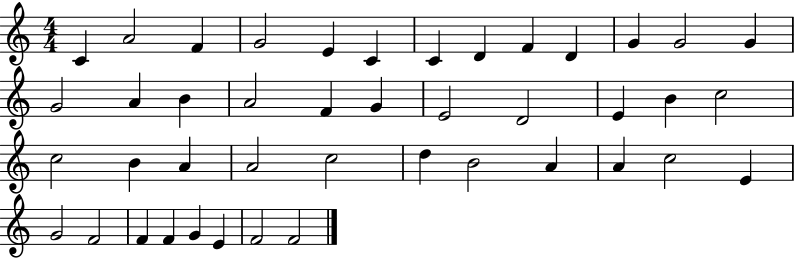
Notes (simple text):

C4/q A4/h F4/q G4/h E4/q C4/q C4/q D4/q F4/q D4/q G4/q G4/h G4/q G4/h A4/q B4/q A4/h F4/q G4/q E4/h D4/h E4/q B4/q C5/h C5/h B4/q A4/q A4/h C5/h D5/q B4/h A4/q A4/q C5/h E4/q G4/h F4/h F4/q F4/q G4/q E4/q F4/h F4/h